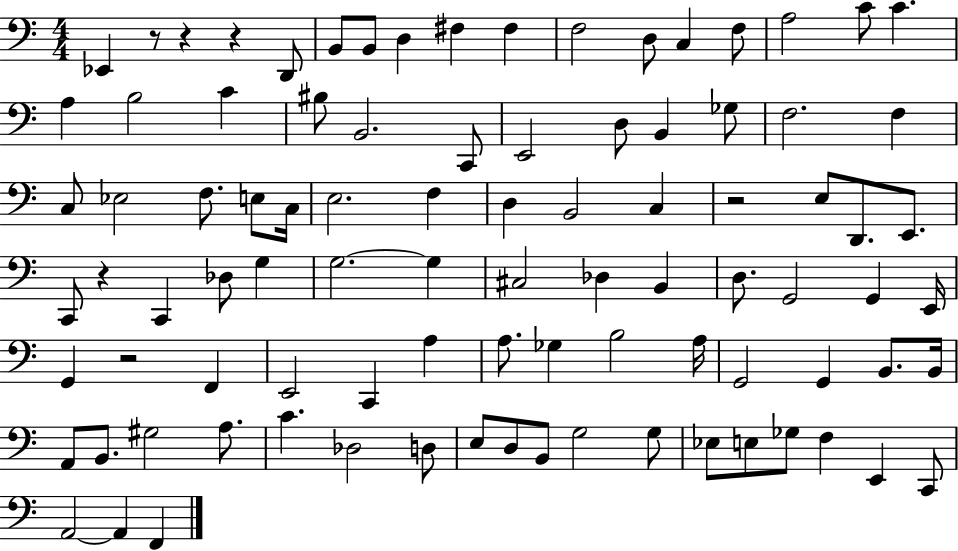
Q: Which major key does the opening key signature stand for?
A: C major